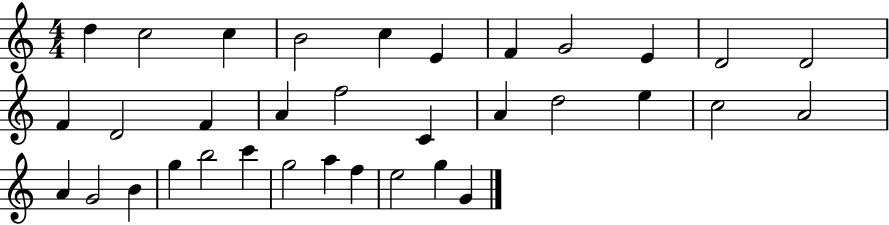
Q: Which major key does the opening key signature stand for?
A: C major